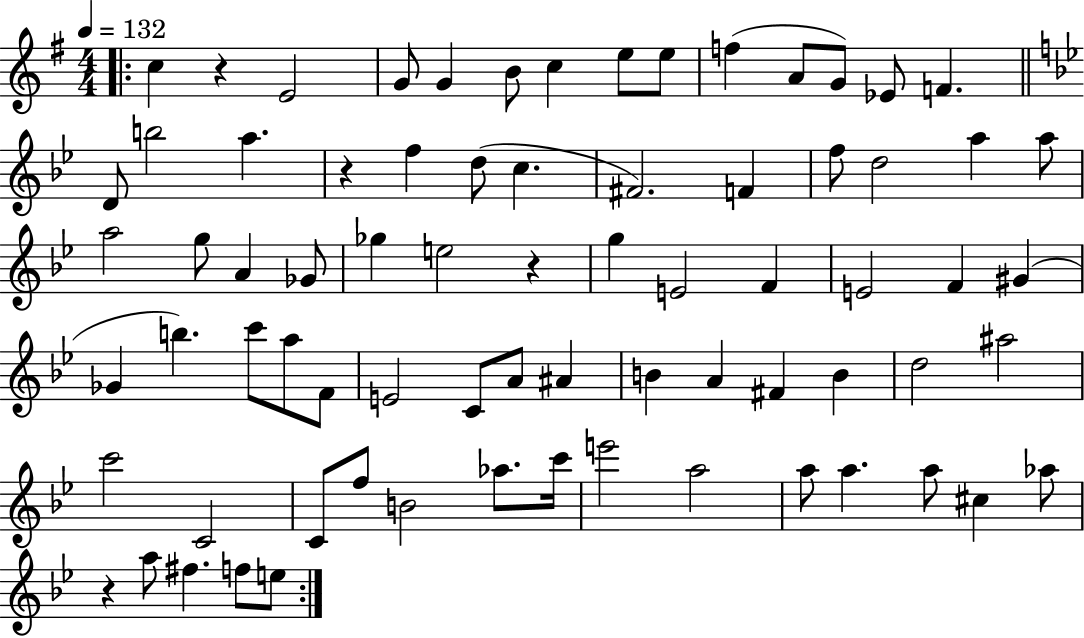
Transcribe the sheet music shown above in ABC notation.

X:1
T:
M:4/4
L:1/8
Q:1/4=132
K:G
|: c2 z2 E4 | G G2 B c2 e e | (=f2 A G) _E =F3 ||
K:Bb
D =b4 a3 | z2 f2 (d c3 | ^F6) =F2 | f d4 a2 a |
a4 g A2 _G | _g2 =e4 z2 | g2 =E4 F2 | =E4 F2 (^G2 |
_G2 =b3) c' a F | =E4 C A ^A2 | =B2 A2 ^F2 =B2 | d4 ^a4 |
c'4 C4 | C f =B4 _a3/2 c'/2 | =e'4 a4 | a a3 a ^c2 _a |
z2 a ^f3 =f =e :|